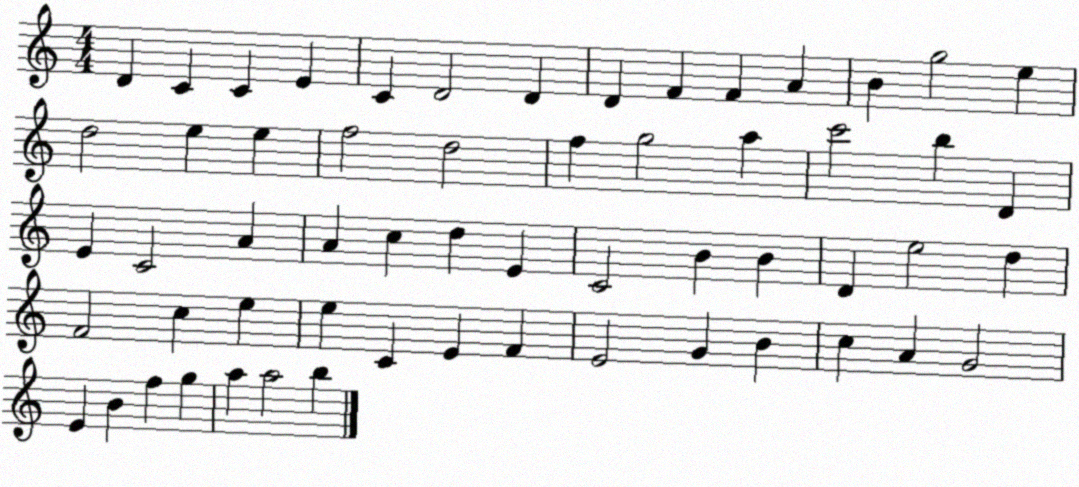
X:1
T:
M:4/4
L:1/8
K:C
D2 C2 C2 E2 | C2 D4 D2 | D2 F2 F2 A2 | B2 g4 e2 |
d4 e2 e2 | f4 d4 | f2 g4 a2 | c'4 b2 D2 |
E2 C4 A2 | A2 c2 d2 E2 | C4 B2 B2 | D2 e4 d2 |
F4 c2 e2 | e2 C2 E2 F2 | E4 G2 B2 | c2 A2 G4 |
E2 B2 f2 g2 | a2 a4 b2 |]